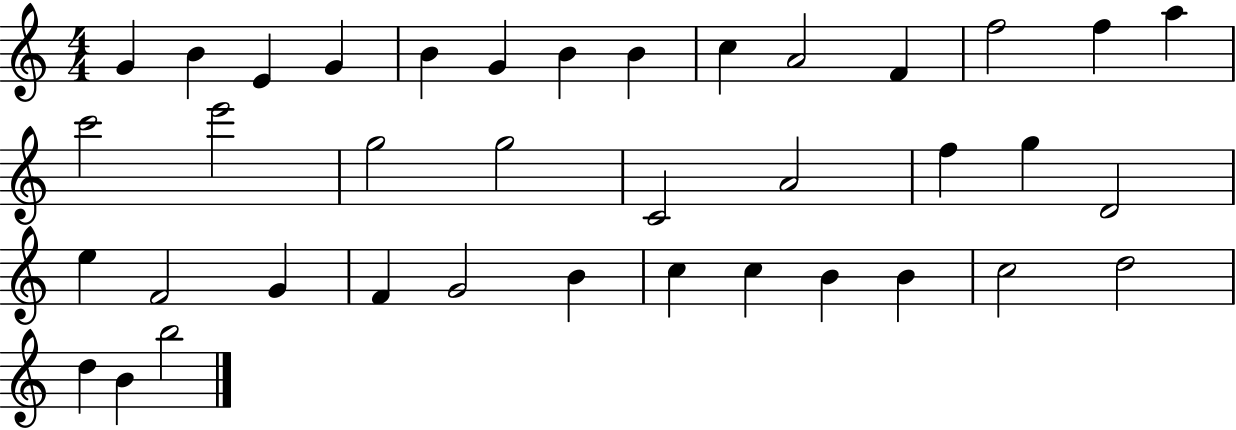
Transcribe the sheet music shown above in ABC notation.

X:1
T:
M:4/4
L:1/8
K:C
G2 B2 E2 G2 | B2 G2 B2 B2 | c2 A4 F2 | f4 f2 a2 |
c'4 e'4 | g4 g4 | C4 A4 | f2 g2 D4 |
e2 F4 G2 | F2 G4 B2 | c2 c2 B2 B2 | c4 d4 |
d2 B2 b4 |]